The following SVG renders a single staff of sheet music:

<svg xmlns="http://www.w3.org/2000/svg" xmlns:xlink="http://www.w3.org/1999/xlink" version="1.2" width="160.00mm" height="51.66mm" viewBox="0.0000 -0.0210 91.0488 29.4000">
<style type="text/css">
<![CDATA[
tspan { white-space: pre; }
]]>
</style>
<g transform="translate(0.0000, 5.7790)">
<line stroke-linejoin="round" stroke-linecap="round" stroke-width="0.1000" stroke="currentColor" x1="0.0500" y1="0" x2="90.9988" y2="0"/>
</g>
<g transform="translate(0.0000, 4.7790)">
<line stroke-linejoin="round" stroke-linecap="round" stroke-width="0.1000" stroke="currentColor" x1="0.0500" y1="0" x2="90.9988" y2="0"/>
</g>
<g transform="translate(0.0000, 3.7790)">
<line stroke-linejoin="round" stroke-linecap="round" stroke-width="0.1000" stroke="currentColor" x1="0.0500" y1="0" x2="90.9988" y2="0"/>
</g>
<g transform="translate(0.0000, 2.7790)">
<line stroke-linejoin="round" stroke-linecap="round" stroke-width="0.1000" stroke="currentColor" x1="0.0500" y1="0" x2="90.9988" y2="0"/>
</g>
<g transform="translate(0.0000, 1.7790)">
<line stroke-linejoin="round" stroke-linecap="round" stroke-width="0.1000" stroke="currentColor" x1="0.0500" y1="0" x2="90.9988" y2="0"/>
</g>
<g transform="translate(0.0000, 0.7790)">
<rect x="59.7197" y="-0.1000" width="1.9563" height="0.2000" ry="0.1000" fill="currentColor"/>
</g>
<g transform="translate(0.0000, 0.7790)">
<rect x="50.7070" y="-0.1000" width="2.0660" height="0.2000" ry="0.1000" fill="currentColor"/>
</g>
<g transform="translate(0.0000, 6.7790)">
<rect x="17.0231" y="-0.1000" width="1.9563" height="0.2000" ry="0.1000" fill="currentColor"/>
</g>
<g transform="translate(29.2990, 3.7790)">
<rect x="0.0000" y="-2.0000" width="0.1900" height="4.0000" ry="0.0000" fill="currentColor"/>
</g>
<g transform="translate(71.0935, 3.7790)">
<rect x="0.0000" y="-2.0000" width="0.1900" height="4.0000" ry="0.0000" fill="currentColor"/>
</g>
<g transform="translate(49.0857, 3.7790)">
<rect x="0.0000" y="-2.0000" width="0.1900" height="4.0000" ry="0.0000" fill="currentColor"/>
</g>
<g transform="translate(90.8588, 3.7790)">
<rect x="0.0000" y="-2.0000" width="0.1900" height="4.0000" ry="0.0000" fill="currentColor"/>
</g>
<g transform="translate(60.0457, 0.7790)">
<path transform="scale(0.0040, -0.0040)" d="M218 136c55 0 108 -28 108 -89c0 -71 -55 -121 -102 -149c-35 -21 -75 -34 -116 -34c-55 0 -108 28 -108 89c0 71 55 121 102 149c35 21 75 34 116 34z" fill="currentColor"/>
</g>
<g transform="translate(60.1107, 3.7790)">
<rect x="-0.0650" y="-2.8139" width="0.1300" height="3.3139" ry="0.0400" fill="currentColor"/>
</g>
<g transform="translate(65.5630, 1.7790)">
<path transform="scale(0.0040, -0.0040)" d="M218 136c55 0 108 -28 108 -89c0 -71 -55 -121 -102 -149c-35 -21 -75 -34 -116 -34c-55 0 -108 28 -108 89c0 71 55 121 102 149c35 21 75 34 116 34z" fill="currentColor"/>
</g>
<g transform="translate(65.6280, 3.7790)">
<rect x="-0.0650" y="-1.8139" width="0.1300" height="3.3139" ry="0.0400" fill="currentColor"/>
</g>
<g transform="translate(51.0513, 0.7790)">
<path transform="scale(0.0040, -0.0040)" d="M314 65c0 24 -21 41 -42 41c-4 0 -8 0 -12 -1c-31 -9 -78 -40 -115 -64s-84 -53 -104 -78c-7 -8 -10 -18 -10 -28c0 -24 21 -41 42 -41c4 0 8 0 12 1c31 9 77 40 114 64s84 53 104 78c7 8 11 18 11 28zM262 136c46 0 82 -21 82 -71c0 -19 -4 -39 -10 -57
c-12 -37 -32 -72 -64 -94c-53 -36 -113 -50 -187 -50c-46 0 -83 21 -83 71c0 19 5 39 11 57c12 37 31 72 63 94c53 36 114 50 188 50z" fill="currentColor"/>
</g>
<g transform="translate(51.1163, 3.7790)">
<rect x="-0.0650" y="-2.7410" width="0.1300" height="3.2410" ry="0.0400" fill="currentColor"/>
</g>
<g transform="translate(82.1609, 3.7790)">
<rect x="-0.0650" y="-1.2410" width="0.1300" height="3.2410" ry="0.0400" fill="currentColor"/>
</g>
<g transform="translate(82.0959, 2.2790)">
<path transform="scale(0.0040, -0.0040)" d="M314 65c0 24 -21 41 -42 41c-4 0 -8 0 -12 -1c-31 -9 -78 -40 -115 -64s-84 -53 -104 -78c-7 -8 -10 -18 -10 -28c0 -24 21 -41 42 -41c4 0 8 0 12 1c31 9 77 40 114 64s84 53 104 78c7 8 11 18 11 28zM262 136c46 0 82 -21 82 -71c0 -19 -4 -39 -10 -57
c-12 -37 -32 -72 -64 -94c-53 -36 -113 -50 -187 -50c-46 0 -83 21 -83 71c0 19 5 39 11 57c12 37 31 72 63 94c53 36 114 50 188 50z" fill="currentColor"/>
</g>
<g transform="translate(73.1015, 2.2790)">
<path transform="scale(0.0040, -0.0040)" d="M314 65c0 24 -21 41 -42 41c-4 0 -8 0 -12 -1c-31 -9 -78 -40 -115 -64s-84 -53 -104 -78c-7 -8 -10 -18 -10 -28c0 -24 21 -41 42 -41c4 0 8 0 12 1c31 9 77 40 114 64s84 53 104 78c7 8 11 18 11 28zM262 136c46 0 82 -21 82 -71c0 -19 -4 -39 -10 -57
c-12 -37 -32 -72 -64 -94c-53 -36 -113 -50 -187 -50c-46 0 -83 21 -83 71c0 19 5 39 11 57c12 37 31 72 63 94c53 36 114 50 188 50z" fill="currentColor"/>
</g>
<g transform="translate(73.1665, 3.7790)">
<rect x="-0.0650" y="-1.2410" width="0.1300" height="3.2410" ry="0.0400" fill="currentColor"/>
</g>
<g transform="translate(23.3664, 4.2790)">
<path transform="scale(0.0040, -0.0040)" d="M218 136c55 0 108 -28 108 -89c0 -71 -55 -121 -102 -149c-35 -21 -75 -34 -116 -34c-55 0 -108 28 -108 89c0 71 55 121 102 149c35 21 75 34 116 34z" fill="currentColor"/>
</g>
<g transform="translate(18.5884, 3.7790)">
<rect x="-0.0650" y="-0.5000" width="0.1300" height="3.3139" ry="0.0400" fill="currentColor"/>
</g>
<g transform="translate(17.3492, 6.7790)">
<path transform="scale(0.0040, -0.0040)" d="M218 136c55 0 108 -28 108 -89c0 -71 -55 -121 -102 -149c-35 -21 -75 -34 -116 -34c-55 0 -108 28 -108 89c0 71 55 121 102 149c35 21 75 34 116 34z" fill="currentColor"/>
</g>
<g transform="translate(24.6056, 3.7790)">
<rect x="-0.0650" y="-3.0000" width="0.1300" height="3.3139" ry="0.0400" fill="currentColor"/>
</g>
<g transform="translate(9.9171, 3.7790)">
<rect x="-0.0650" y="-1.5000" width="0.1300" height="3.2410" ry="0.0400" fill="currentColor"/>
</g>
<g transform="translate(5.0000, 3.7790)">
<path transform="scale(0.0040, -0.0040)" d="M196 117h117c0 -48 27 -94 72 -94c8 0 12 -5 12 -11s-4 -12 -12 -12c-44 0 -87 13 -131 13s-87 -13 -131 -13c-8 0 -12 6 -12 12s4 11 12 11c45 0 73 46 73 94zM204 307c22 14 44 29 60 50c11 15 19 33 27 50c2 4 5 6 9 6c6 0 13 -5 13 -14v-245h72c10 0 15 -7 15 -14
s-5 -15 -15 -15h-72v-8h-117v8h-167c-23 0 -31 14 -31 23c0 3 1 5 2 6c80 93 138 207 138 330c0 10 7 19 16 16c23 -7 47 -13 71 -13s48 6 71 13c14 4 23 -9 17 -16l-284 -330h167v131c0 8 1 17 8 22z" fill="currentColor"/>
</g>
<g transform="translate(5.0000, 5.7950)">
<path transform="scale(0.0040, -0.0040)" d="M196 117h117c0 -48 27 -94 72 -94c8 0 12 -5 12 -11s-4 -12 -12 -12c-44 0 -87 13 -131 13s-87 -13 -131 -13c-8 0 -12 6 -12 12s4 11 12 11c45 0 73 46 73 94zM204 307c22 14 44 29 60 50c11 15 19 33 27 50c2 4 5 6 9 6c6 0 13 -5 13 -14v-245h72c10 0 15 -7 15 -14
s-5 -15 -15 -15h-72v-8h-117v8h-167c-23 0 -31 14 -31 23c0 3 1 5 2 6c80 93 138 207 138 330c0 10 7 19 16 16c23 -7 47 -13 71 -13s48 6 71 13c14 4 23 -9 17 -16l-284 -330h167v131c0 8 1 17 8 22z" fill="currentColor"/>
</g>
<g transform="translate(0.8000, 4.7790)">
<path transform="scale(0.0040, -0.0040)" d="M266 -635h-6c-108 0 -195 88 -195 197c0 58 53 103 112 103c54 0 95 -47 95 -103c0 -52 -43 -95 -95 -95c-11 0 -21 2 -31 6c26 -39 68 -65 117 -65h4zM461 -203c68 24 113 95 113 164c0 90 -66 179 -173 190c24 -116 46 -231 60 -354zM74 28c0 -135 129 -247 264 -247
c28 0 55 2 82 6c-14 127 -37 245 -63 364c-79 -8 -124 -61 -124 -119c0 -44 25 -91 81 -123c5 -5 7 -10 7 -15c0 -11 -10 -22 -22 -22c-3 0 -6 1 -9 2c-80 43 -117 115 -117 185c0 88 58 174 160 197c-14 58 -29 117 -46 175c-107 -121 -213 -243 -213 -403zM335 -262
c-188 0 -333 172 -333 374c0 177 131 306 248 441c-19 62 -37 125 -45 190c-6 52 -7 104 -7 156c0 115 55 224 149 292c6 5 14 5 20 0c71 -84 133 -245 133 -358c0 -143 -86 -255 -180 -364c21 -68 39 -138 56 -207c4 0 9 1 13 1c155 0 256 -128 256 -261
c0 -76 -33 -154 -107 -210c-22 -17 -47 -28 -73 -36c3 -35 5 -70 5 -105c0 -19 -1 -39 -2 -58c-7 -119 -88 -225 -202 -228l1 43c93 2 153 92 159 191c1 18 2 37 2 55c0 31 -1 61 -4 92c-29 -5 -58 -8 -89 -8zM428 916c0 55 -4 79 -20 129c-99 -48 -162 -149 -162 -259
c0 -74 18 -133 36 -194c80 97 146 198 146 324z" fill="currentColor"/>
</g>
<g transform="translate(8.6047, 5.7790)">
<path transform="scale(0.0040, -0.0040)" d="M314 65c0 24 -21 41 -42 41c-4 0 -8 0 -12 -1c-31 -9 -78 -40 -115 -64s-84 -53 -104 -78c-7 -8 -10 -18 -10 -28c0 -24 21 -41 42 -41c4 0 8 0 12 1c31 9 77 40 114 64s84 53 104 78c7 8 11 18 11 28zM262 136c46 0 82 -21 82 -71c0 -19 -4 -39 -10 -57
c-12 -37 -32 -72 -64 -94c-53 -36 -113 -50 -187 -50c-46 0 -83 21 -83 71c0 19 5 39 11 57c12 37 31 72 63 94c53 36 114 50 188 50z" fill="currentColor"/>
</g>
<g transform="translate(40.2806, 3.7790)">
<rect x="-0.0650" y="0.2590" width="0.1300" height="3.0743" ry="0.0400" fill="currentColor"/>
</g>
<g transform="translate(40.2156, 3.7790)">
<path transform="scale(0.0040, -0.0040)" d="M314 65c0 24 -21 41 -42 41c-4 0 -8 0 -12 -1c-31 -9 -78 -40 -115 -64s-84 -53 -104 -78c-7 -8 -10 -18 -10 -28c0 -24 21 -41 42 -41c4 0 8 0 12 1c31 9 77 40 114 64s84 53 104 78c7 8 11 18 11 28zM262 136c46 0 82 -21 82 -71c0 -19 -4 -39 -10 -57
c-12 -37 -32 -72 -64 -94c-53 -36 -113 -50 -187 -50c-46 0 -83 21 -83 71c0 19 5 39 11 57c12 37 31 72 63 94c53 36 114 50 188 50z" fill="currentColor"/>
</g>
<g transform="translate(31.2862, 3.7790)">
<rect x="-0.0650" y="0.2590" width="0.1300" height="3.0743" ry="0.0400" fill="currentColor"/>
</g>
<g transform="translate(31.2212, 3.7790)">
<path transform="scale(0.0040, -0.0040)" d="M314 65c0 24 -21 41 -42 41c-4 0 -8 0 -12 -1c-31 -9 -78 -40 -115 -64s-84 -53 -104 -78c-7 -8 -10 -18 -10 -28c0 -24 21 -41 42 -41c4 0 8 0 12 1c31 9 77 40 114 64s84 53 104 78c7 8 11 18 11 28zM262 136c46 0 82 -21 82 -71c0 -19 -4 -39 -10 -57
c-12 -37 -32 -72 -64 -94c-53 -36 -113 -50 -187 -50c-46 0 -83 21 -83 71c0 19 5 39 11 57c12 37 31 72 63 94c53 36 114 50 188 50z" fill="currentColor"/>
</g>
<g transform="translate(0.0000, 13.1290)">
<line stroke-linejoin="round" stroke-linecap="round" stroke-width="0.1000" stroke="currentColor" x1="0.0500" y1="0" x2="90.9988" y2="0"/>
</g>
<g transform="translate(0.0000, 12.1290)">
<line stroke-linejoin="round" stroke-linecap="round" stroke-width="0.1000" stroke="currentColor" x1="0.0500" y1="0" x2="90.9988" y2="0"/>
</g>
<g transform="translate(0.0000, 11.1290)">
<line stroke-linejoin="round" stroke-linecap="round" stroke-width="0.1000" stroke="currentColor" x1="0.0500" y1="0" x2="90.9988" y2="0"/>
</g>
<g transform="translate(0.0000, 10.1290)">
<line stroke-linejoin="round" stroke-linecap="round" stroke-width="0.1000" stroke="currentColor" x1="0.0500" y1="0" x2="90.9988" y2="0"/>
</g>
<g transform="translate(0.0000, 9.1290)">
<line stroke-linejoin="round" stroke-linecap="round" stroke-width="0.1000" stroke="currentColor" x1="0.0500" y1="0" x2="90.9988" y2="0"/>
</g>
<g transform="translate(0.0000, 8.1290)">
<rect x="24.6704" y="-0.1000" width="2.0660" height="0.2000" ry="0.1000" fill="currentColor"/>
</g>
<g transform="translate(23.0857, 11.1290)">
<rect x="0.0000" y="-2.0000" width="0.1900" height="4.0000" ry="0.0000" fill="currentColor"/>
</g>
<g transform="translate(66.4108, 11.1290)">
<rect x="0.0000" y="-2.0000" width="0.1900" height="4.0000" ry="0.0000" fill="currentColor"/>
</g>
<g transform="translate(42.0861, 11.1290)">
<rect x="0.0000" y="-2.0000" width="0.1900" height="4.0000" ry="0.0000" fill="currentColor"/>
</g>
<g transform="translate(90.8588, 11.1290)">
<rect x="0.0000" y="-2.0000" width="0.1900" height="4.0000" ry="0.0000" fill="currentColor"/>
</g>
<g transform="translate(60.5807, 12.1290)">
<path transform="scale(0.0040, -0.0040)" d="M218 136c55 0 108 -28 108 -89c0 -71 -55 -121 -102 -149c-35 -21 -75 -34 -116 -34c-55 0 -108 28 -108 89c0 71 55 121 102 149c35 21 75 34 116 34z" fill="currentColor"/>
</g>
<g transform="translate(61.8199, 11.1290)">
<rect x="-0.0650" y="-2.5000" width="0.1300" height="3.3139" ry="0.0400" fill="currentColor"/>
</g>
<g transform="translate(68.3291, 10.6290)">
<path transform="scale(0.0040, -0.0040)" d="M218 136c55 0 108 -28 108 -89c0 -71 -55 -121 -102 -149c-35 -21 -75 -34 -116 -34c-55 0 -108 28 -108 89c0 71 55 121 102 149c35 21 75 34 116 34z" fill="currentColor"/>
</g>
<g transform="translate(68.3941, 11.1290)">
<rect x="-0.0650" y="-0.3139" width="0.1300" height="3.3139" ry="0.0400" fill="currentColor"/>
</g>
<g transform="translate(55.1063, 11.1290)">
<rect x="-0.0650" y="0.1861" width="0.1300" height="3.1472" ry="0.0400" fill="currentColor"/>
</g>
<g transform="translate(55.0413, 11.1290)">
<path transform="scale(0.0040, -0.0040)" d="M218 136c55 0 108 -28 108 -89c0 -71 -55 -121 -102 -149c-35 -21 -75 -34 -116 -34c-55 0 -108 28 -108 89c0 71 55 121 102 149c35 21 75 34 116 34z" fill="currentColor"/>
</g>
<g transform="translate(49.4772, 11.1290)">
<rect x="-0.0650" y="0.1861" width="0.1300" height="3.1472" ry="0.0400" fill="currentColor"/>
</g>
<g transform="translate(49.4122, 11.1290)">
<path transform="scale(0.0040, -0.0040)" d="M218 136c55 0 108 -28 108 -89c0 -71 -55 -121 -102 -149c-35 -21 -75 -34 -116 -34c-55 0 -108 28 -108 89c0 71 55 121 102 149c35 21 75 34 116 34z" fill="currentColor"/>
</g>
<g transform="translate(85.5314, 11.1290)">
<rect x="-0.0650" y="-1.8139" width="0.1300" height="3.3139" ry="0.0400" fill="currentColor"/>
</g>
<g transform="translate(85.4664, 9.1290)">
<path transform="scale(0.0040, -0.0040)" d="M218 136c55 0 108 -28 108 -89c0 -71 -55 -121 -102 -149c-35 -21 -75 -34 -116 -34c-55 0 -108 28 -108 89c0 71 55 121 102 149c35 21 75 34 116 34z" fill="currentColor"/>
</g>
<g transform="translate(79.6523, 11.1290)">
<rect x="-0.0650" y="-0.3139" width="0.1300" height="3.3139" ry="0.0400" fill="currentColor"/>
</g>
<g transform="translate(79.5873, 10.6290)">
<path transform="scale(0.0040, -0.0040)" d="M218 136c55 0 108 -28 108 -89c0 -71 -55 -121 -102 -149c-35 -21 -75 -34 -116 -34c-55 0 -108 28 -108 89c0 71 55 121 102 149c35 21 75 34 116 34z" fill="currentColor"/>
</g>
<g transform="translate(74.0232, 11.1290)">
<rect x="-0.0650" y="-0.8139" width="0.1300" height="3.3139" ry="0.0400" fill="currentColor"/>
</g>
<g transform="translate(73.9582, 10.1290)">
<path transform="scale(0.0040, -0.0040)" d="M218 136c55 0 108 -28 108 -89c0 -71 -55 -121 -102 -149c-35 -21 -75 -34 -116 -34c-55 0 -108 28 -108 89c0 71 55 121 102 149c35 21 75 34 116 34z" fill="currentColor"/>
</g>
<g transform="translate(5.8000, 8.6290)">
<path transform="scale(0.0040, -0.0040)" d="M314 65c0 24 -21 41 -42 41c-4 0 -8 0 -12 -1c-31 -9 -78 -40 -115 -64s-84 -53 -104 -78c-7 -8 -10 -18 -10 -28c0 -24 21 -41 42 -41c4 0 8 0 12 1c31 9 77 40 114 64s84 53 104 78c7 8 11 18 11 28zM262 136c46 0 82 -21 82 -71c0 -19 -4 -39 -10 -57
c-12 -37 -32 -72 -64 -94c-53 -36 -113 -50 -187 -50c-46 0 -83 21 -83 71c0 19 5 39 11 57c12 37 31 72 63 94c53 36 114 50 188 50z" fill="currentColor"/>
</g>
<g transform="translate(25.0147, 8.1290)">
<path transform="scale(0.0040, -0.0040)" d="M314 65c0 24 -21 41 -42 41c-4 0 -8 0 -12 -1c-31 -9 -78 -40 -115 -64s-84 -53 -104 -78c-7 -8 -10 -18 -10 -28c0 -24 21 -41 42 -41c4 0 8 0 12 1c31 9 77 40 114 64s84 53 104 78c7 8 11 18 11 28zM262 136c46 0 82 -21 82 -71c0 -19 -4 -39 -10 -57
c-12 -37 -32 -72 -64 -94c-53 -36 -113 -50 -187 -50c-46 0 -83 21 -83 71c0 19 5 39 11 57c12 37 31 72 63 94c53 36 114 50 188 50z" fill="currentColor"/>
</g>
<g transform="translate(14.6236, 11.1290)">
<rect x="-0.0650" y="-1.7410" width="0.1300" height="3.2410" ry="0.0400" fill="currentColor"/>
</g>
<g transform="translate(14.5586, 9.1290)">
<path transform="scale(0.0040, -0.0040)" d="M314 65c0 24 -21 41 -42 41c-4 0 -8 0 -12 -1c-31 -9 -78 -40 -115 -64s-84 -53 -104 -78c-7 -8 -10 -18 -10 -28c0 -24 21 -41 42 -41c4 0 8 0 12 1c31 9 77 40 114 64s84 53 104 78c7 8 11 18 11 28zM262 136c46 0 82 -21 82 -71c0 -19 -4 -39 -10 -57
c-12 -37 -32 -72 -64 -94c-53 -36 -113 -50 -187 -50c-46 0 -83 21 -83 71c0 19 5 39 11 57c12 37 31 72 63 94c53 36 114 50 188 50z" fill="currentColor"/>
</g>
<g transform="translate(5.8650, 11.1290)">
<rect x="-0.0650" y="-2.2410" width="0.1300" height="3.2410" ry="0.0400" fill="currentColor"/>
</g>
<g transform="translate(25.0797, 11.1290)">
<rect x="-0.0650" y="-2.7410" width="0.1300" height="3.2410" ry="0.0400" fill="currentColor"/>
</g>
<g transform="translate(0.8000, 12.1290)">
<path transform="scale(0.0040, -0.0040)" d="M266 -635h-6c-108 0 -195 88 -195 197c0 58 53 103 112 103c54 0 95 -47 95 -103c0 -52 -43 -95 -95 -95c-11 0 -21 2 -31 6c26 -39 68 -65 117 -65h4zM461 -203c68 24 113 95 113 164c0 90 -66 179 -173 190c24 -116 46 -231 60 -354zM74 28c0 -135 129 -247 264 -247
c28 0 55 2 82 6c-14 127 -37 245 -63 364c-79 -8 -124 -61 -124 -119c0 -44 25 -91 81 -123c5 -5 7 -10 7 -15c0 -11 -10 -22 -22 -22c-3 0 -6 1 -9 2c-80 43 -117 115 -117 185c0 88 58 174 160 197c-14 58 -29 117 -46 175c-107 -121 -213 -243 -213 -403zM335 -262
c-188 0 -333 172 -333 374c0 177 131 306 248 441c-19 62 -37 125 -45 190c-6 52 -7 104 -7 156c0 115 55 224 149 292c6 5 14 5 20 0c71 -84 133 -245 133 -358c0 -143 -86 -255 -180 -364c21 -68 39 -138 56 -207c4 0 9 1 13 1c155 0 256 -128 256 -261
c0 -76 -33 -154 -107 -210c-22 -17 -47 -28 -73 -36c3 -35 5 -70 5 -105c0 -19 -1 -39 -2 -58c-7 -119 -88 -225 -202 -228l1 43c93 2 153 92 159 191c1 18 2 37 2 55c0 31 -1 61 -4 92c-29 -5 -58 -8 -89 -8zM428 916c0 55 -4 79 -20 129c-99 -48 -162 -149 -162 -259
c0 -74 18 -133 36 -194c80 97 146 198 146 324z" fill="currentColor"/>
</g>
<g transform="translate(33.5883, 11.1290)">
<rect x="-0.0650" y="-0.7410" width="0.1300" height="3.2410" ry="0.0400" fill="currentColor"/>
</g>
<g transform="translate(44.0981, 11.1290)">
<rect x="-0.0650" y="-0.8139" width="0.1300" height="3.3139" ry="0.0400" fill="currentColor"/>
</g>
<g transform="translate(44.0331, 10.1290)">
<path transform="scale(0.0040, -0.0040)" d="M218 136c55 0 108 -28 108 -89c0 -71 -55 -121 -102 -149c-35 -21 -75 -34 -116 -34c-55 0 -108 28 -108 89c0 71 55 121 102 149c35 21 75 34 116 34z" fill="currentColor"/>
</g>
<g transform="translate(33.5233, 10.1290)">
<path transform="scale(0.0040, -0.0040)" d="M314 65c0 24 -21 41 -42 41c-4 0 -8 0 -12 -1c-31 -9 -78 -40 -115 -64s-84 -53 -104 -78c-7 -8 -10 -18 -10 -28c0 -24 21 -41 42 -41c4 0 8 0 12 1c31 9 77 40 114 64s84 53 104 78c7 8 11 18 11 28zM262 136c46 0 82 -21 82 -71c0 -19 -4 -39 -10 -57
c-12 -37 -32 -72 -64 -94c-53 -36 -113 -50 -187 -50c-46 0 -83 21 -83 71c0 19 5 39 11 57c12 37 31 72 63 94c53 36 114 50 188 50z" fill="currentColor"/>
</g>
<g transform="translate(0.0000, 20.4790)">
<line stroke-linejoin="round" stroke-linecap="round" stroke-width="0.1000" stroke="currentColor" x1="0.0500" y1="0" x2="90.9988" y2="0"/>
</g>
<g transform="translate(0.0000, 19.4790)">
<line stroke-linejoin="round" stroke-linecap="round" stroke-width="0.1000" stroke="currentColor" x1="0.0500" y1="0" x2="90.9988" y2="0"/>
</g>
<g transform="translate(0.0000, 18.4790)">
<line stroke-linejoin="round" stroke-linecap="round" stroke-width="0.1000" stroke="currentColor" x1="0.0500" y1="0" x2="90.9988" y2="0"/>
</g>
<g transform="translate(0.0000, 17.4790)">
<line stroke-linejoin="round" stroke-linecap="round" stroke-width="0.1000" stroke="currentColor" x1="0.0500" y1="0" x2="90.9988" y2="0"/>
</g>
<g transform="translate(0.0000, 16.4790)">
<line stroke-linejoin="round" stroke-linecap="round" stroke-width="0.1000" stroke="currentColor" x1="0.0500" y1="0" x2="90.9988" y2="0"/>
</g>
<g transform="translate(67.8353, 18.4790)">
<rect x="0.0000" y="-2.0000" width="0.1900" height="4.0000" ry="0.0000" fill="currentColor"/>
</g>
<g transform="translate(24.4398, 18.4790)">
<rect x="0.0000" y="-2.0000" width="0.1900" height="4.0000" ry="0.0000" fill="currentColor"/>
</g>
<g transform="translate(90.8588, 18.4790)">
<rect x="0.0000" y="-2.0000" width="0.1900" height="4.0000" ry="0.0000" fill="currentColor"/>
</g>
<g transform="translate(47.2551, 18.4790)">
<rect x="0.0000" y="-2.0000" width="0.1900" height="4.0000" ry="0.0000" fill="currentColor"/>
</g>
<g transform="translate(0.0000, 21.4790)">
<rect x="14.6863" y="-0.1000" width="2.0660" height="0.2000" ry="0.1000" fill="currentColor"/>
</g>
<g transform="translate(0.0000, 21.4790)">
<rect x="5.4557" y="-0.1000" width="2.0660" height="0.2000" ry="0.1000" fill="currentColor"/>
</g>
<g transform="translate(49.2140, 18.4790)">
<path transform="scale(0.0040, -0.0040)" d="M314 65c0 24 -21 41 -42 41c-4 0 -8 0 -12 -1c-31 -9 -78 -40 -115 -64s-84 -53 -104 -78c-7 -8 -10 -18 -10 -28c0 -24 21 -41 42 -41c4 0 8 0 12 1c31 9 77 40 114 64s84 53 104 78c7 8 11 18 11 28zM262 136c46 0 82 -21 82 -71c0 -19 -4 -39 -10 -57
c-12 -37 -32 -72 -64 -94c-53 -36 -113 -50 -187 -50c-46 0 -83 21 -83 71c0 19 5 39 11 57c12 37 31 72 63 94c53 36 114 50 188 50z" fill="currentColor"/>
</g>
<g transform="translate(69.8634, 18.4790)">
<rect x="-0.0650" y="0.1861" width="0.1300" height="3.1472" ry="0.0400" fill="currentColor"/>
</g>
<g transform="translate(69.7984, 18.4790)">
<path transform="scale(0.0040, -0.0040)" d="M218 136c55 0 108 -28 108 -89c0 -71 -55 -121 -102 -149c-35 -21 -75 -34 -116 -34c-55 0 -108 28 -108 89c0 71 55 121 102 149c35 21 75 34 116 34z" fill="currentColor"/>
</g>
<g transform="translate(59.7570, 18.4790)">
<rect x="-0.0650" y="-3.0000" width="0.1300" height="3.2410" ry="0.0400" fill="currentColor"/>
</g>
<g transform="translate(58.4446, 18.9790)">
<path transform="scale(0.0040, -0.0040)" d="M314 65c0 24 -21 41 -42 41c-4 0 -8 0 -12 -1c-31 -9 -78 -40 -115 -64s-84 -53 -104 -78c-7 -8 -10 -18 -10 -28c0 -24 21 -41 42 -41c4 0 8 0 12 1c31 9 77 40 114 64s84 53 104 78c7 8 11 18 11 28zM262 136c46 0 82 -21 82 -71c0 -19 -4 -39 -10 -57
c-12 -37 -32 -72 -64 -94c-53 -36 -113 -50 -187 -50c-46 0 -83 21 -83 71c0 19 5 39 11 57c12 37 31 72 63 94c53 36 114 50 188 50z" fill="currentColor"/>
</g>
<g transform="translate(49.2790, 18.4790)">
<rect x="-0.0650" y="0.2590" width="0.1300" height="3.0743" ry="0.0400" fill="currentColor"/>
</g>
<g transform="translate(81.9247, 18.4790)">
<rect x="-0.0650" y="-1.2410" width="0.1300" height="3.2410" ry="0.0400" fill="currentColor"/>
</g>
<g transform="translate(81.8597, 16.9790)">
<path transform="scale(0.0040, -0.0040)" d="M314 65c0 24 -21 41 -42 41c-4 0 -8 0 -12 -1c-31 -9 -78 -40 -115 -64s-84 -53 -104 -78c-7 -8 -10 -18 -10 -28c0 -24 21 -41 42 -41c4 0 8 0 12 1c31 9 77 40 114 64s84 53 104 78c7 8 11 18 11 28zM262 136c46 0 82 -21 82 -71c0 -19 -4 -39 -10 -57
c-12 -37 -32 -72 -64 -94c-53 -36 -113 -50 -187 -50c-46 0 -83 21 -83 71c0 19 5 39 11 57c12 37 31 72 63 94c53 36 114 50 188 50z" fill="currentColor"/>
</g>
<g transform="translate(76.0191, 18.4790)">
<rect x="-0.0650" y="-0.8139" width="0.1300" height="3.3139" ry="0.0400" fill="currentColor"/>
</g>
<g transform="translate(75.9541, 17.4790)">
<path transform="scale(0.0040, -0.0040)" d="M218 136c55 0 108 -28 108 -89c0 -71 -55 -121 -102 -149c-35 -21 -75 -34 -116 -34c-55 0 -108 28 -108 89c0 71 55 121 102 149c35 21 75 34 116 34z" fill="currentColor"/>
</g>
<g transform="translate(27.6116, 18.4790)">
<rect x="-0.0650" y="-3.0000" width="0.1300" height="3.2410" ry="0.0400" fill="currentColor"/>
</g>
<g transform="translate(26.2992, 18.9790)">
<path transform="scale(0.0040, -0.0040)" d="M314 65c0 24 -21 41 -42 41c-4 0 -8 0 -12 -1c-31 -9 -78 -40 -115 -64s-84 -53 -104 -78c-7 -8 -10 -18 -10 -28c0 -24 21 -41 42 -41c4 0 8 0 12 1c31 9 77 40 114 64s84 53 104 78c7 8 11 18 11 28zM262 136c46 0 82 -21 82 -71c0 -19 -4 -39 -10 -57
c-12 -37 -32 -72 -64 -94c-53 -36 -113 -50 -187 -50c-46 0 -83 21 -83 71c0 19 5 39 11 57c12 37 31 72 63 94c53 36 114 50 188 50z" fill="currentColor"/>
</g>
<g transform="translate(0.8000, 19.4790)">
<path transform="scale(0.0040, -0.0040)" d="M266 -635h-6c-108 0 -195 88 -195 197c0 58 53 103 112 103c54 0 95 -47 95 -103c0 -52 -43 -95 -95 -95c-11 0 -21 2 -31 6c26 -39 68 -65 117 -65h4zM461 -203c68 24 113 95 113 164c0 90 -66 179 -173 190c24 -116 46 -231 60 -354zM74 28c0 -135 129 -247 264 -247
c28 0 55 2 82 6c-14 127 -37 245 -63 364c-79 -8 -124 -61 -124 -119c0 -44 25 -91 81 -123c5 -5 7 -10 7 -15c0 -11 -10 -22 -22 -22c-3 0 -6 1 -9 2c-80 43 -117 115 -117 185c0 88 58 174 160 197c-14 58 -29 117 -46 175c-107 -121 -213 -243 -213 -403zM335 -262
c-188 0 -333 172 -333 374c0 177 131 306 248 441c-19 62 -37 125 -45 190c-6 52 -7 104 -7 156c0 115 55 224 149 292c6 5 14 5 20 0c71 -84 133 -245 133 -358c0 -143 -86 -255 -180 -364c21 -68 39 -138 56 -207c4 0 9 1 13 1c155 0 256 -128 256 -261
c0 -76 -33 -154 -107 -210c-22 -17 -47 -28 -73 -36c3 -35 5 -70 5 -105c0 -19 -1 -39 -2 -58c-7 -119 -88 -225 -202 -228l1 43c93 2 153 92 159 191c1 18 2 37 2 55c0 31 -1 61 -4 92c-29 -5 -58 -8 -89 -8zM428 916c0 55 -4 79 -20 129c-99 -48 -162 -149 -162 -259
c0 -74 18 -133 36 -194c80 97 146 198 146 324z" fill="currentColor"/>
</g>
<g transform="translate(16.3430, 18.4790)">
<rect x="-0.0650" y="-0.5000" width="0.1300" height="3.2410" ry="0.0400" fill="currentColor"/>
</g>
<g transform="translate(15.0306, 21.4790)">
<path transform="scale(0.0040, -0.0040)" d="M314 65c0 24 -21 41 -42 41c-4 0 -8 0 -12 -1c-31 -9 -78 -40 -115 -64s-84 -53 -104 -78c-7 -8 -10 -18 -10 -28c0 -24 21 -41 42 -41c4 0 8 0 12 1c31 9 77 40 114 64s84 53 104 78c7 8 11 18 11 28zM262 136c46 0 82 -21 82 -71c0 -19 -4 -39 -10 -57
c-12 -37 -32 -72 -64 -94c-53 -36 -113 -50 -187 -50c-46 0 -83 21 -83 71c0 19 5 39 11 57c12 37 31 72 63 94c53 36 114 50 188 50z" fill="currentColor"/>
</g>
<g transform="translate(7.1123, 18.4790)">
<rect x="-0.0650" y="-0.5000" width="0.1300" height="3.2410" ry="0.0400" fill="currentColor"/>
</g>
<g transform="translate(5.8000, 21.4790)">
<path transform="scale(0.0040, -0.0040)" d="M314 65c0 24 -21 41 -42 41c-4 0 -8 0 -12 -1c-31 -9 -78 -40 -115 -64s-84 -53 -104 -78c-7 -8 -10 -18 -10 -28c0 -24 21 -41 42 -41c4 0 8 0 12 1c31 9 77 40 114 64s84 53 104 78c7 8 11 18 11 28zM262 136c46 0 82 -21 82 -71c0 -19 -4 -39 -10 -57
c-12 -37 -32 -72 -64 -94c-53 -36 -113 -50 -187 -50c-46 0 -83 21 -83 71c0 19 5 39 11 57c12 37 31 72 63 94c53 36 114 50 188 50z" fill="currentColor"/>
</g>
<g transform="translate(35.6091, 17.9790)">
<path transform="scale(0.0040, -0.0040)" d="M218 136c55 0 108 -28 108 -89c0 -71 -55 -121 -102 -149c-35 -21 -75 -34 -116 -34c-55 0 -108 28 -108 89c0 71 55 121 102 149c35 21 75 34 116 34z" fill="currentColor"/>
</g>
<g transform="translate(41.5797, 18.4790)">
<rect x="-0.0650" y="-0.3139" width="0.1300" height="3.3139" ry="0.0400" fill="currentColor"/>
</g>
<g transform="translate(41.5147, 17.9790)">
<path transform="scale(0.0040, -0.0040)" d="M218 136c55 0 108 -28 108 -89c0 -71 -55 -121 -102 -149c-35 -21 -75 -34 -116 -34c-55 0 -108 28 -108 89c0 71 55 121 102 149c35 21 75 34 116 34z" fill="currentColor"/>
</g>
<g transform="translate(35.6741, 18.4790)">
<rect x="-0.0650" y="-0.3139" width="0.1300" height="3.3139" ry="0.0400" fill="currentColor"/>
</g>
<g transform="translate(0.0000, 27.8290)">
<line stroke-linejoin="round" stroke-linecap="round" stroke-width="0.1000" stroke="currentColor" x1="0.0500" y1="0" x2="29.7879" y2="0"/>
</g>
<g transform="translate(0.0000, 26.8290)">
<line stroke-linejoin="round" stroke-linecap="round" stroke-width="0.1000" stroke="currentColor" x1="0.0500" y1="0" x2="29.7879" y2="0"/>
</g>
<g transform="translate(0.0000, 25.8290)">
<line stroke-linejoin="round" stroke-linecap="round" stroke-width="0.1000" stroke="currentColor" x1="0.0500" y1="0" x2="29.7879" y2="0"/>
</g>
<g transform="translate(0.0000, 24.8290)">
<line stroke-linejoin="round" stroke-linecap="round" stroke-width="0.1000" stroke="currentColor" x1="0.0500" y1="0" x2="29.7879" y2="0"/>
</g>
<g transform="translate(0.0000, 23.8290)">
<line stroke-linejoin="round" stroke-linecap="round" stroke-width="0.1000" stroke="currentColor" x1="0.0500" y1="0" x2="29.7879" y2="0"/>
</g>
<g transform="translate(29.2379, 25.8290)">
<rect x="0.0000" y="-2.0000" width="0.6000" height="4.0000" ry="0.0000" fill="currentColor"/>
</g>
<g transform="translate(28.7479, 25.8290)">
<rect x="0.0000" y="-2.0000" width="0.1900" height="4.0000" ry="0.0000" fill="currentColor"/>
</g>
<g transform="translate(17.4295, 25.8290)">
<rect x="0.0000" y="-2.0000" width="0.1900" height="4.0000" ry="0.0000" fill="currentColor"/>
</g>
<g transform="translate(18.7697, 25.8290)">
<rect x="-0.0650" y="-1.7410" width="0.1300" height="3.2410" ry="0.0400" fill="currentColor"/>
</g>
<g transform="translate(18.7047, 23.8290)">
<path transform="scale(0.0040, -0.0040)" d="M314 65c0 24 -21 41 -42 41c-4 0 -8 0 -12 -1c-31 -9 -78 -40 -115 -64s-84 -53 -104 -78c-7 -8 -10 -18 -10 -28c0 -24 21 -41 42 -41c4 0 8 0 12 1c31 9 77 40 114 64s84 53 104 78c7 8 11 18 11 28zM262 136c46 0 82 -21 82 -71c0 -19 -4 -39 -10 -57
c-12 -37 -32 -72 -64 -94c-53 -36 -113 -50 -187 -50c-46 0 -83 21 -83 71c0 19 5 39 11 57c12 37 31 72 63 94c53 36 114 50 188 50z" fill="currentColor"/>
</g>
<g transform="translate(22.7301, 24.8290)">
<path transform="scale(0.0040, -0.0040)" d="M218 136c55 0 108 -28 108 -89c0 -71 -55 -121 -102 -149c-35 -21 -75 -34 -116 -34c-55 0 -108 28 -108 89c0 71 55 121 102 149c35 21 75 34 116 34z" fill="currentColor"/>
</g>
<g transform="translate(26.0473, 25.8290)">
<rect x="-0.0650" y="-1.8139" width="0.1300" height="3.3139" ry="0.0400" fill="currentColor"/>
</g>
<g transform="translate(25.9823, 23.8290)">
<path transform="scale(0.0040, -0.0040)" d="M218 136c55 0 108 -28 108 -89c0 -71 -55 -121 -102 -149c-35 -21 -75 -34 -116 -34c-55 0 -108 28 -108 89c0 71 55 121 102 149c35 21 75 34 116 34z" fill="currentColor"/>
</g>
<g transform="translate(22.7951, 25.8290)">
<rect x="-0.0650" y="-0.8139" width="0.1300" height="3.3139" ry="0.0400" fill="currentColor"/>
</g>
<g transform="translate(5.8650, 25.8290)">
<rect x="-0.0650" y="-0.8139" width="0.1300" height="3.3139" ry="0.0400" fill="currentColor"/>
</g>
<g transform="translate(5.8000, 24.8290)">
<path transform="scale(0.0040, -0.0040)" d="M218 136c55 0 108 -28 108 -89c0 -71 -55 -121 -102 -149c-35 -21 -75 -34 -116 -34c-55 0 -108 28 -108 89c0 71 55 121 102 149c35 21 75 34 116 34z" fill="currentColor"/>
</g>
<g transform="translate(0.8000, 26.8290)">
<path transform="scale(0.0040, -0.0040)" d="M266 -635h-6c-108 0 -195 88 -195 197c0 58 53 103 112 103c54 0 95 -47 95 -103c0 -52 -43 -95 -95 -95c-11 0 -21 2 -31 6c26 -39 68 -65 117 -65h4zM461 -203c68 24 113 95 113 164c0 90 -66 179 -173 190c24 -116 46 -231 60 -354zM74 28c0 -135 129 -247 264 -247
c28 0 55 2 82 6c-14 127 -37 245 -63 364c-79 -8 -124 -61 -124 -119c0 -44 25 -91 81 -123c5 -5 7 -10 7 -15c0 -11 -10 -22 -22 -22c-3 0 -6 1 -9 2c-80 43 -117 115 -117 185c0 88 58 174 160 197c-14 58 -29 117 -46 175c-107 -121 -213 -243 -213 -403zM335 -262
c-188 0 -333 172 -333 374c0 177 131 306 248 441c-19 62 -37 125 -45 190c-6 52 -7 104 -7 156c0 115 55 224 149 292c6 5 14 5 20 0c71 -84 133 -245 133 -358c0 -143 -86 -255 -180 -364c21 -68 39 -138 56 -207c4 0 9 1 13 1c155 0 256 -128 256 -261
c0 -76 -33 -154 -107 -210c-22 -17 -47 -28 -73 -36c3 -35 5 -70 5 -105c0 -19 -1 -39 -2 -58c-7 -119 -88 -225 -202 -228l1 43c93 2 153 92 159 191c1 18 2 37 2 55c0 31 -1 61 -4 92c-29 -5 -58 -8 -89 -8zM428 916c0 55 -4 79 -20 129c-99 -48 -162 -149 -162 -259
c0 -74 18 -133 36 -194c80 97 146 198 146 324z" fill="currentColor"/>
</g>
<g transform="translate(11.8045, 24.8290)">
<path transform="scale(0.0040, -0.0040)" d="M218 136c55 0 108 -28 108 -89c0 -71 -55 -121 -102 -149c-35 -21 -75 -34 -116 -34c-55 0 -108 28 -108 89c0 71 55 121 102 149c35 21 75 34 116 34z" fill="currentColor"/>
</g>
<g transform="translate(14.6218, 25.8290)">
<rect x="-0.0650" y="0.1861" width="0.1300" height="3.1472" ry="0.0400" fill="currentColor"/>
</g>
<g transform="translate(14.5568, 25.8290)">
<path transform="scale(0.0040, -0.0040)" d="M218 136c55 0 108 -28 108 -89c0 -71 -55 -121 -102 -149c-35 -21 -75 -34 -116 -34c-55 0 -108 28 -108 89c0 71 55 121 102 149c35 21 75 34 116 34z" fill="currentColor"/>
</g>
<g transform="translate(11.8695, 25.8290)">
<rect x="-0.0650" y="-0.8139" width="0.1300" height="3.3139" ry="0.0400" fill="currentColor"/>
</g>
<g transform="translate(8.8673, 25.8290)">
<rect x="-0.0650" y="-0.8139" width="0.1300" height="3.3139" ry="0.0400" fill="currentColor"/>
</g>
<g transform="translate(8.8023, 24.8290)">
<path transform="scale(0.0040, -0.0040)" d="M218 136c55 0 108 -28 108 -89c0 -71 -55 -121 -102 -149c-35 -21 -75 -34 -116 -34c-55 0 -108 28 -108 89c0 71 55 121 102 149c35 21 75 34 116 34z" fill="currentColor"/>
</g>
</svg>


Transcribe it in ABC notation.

X:1
T:
M:4/4
L:1/8
K:C
E4 C2 A2 | B4 B4 | a4 a2 f2 | e4 e4 |
g4 f4 | a4 d4 | d2 B2 B2 G2 | c2 d2 c2 f2 |
C4 C4 | A4 c2 c2 | B4 A4 | B2 d2 e4 |
d2 d2 d2 B2 | f4 d2 f2 |]